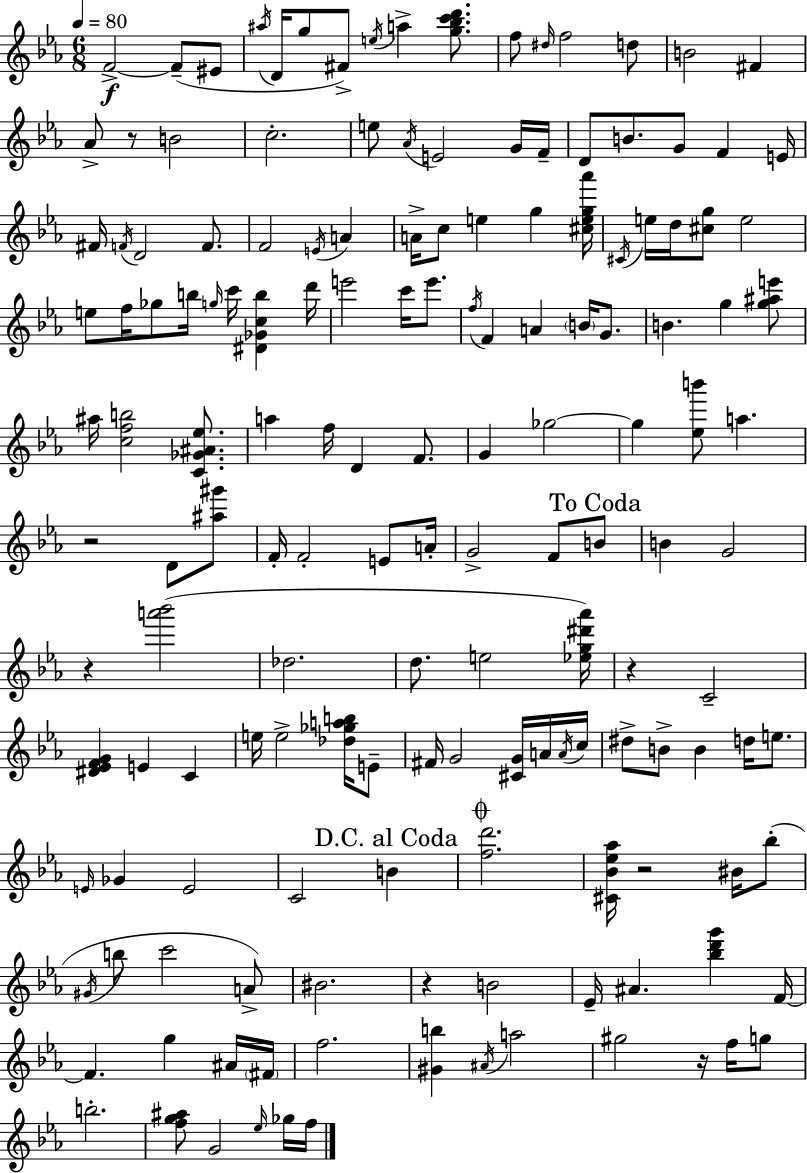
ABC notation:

X:1
T:
M:6/8
L:1/8
Q:1/4=80
K:Eb
!f!!accent!F4- (!tenuto!F ^E | {/^a/2} D/2 g !accent!^F) {/=e/2} !accent!=a2 [gbc'd']3/2 | f {^d/2} f4 =d | =B4 ^F2 |
!accent!A z =B4 | .c6 | =e {/A/2} =E4 G/2 !tenuto!F/2 | D =B3/2 G F2 =E/2 |
^F/2 {/=F/2} D4 =F3/2 | F4 {/=E/2} =A2 | !accent!=A/2 c =e2 g2 [^c=eg_a']/2 | {/^C/2} =e/2 d/2 [^cg] =e4 |
=e f/2 _g =b/2 {=g/2} c'/2 [^D_Gc=b]2 =d'/2 | =e'4 c'/2 =e'3/2 | {/f/2} F2 =A2 =B/2 G3/2 | =B3 g2 [g^a=e'] |
^a/2 [cf=b]4 [C_G^Ae]3/2 | =a2 f/2 D2 F3/2 | G2 _g4- | _g2 [e=b'] =a3 |
z4 D [^a^g'] | .F/2 .F4 =E .=A/2 | !accent!G4 F =B "^To Coda"| =B2 G4 |
z2 ([=a'b']4 | _d6 | d3/2 =e4 [_eg^d'a']/2) | z2 !tenuto!C4 |
[^DEFG]2 =E2 C2 | =e/2 !accent!=e4 [_d_g=a=b]/2 !tenuto!=E | ^F/2 G4 [^CG]/2 =A/2 {/=A/2} =c/2 | !accent!^d !accent!=B =B2 =d/2 =e3/2 |
{=E/2} _G2 =E4 | C4 =B2 "^D.C. al Coda"| !coda![fd']6 | [^CBea]/2 z4 ^B/2 (._b |
{/^G/2} =b c'4 !accent!=A) | ^B6 | z2 =B4 | !tenuto!E/2 ^A3 [bd'g']2 F/2- |
F3 g2 ^A/2 ^F/2 | f6 | [^G=b]2 {/^A/2} =a4 | ^g4 z/2 f/2 =g |
.=b6 | [fg^a] G4 {e/2} _g/2 f/2 |]